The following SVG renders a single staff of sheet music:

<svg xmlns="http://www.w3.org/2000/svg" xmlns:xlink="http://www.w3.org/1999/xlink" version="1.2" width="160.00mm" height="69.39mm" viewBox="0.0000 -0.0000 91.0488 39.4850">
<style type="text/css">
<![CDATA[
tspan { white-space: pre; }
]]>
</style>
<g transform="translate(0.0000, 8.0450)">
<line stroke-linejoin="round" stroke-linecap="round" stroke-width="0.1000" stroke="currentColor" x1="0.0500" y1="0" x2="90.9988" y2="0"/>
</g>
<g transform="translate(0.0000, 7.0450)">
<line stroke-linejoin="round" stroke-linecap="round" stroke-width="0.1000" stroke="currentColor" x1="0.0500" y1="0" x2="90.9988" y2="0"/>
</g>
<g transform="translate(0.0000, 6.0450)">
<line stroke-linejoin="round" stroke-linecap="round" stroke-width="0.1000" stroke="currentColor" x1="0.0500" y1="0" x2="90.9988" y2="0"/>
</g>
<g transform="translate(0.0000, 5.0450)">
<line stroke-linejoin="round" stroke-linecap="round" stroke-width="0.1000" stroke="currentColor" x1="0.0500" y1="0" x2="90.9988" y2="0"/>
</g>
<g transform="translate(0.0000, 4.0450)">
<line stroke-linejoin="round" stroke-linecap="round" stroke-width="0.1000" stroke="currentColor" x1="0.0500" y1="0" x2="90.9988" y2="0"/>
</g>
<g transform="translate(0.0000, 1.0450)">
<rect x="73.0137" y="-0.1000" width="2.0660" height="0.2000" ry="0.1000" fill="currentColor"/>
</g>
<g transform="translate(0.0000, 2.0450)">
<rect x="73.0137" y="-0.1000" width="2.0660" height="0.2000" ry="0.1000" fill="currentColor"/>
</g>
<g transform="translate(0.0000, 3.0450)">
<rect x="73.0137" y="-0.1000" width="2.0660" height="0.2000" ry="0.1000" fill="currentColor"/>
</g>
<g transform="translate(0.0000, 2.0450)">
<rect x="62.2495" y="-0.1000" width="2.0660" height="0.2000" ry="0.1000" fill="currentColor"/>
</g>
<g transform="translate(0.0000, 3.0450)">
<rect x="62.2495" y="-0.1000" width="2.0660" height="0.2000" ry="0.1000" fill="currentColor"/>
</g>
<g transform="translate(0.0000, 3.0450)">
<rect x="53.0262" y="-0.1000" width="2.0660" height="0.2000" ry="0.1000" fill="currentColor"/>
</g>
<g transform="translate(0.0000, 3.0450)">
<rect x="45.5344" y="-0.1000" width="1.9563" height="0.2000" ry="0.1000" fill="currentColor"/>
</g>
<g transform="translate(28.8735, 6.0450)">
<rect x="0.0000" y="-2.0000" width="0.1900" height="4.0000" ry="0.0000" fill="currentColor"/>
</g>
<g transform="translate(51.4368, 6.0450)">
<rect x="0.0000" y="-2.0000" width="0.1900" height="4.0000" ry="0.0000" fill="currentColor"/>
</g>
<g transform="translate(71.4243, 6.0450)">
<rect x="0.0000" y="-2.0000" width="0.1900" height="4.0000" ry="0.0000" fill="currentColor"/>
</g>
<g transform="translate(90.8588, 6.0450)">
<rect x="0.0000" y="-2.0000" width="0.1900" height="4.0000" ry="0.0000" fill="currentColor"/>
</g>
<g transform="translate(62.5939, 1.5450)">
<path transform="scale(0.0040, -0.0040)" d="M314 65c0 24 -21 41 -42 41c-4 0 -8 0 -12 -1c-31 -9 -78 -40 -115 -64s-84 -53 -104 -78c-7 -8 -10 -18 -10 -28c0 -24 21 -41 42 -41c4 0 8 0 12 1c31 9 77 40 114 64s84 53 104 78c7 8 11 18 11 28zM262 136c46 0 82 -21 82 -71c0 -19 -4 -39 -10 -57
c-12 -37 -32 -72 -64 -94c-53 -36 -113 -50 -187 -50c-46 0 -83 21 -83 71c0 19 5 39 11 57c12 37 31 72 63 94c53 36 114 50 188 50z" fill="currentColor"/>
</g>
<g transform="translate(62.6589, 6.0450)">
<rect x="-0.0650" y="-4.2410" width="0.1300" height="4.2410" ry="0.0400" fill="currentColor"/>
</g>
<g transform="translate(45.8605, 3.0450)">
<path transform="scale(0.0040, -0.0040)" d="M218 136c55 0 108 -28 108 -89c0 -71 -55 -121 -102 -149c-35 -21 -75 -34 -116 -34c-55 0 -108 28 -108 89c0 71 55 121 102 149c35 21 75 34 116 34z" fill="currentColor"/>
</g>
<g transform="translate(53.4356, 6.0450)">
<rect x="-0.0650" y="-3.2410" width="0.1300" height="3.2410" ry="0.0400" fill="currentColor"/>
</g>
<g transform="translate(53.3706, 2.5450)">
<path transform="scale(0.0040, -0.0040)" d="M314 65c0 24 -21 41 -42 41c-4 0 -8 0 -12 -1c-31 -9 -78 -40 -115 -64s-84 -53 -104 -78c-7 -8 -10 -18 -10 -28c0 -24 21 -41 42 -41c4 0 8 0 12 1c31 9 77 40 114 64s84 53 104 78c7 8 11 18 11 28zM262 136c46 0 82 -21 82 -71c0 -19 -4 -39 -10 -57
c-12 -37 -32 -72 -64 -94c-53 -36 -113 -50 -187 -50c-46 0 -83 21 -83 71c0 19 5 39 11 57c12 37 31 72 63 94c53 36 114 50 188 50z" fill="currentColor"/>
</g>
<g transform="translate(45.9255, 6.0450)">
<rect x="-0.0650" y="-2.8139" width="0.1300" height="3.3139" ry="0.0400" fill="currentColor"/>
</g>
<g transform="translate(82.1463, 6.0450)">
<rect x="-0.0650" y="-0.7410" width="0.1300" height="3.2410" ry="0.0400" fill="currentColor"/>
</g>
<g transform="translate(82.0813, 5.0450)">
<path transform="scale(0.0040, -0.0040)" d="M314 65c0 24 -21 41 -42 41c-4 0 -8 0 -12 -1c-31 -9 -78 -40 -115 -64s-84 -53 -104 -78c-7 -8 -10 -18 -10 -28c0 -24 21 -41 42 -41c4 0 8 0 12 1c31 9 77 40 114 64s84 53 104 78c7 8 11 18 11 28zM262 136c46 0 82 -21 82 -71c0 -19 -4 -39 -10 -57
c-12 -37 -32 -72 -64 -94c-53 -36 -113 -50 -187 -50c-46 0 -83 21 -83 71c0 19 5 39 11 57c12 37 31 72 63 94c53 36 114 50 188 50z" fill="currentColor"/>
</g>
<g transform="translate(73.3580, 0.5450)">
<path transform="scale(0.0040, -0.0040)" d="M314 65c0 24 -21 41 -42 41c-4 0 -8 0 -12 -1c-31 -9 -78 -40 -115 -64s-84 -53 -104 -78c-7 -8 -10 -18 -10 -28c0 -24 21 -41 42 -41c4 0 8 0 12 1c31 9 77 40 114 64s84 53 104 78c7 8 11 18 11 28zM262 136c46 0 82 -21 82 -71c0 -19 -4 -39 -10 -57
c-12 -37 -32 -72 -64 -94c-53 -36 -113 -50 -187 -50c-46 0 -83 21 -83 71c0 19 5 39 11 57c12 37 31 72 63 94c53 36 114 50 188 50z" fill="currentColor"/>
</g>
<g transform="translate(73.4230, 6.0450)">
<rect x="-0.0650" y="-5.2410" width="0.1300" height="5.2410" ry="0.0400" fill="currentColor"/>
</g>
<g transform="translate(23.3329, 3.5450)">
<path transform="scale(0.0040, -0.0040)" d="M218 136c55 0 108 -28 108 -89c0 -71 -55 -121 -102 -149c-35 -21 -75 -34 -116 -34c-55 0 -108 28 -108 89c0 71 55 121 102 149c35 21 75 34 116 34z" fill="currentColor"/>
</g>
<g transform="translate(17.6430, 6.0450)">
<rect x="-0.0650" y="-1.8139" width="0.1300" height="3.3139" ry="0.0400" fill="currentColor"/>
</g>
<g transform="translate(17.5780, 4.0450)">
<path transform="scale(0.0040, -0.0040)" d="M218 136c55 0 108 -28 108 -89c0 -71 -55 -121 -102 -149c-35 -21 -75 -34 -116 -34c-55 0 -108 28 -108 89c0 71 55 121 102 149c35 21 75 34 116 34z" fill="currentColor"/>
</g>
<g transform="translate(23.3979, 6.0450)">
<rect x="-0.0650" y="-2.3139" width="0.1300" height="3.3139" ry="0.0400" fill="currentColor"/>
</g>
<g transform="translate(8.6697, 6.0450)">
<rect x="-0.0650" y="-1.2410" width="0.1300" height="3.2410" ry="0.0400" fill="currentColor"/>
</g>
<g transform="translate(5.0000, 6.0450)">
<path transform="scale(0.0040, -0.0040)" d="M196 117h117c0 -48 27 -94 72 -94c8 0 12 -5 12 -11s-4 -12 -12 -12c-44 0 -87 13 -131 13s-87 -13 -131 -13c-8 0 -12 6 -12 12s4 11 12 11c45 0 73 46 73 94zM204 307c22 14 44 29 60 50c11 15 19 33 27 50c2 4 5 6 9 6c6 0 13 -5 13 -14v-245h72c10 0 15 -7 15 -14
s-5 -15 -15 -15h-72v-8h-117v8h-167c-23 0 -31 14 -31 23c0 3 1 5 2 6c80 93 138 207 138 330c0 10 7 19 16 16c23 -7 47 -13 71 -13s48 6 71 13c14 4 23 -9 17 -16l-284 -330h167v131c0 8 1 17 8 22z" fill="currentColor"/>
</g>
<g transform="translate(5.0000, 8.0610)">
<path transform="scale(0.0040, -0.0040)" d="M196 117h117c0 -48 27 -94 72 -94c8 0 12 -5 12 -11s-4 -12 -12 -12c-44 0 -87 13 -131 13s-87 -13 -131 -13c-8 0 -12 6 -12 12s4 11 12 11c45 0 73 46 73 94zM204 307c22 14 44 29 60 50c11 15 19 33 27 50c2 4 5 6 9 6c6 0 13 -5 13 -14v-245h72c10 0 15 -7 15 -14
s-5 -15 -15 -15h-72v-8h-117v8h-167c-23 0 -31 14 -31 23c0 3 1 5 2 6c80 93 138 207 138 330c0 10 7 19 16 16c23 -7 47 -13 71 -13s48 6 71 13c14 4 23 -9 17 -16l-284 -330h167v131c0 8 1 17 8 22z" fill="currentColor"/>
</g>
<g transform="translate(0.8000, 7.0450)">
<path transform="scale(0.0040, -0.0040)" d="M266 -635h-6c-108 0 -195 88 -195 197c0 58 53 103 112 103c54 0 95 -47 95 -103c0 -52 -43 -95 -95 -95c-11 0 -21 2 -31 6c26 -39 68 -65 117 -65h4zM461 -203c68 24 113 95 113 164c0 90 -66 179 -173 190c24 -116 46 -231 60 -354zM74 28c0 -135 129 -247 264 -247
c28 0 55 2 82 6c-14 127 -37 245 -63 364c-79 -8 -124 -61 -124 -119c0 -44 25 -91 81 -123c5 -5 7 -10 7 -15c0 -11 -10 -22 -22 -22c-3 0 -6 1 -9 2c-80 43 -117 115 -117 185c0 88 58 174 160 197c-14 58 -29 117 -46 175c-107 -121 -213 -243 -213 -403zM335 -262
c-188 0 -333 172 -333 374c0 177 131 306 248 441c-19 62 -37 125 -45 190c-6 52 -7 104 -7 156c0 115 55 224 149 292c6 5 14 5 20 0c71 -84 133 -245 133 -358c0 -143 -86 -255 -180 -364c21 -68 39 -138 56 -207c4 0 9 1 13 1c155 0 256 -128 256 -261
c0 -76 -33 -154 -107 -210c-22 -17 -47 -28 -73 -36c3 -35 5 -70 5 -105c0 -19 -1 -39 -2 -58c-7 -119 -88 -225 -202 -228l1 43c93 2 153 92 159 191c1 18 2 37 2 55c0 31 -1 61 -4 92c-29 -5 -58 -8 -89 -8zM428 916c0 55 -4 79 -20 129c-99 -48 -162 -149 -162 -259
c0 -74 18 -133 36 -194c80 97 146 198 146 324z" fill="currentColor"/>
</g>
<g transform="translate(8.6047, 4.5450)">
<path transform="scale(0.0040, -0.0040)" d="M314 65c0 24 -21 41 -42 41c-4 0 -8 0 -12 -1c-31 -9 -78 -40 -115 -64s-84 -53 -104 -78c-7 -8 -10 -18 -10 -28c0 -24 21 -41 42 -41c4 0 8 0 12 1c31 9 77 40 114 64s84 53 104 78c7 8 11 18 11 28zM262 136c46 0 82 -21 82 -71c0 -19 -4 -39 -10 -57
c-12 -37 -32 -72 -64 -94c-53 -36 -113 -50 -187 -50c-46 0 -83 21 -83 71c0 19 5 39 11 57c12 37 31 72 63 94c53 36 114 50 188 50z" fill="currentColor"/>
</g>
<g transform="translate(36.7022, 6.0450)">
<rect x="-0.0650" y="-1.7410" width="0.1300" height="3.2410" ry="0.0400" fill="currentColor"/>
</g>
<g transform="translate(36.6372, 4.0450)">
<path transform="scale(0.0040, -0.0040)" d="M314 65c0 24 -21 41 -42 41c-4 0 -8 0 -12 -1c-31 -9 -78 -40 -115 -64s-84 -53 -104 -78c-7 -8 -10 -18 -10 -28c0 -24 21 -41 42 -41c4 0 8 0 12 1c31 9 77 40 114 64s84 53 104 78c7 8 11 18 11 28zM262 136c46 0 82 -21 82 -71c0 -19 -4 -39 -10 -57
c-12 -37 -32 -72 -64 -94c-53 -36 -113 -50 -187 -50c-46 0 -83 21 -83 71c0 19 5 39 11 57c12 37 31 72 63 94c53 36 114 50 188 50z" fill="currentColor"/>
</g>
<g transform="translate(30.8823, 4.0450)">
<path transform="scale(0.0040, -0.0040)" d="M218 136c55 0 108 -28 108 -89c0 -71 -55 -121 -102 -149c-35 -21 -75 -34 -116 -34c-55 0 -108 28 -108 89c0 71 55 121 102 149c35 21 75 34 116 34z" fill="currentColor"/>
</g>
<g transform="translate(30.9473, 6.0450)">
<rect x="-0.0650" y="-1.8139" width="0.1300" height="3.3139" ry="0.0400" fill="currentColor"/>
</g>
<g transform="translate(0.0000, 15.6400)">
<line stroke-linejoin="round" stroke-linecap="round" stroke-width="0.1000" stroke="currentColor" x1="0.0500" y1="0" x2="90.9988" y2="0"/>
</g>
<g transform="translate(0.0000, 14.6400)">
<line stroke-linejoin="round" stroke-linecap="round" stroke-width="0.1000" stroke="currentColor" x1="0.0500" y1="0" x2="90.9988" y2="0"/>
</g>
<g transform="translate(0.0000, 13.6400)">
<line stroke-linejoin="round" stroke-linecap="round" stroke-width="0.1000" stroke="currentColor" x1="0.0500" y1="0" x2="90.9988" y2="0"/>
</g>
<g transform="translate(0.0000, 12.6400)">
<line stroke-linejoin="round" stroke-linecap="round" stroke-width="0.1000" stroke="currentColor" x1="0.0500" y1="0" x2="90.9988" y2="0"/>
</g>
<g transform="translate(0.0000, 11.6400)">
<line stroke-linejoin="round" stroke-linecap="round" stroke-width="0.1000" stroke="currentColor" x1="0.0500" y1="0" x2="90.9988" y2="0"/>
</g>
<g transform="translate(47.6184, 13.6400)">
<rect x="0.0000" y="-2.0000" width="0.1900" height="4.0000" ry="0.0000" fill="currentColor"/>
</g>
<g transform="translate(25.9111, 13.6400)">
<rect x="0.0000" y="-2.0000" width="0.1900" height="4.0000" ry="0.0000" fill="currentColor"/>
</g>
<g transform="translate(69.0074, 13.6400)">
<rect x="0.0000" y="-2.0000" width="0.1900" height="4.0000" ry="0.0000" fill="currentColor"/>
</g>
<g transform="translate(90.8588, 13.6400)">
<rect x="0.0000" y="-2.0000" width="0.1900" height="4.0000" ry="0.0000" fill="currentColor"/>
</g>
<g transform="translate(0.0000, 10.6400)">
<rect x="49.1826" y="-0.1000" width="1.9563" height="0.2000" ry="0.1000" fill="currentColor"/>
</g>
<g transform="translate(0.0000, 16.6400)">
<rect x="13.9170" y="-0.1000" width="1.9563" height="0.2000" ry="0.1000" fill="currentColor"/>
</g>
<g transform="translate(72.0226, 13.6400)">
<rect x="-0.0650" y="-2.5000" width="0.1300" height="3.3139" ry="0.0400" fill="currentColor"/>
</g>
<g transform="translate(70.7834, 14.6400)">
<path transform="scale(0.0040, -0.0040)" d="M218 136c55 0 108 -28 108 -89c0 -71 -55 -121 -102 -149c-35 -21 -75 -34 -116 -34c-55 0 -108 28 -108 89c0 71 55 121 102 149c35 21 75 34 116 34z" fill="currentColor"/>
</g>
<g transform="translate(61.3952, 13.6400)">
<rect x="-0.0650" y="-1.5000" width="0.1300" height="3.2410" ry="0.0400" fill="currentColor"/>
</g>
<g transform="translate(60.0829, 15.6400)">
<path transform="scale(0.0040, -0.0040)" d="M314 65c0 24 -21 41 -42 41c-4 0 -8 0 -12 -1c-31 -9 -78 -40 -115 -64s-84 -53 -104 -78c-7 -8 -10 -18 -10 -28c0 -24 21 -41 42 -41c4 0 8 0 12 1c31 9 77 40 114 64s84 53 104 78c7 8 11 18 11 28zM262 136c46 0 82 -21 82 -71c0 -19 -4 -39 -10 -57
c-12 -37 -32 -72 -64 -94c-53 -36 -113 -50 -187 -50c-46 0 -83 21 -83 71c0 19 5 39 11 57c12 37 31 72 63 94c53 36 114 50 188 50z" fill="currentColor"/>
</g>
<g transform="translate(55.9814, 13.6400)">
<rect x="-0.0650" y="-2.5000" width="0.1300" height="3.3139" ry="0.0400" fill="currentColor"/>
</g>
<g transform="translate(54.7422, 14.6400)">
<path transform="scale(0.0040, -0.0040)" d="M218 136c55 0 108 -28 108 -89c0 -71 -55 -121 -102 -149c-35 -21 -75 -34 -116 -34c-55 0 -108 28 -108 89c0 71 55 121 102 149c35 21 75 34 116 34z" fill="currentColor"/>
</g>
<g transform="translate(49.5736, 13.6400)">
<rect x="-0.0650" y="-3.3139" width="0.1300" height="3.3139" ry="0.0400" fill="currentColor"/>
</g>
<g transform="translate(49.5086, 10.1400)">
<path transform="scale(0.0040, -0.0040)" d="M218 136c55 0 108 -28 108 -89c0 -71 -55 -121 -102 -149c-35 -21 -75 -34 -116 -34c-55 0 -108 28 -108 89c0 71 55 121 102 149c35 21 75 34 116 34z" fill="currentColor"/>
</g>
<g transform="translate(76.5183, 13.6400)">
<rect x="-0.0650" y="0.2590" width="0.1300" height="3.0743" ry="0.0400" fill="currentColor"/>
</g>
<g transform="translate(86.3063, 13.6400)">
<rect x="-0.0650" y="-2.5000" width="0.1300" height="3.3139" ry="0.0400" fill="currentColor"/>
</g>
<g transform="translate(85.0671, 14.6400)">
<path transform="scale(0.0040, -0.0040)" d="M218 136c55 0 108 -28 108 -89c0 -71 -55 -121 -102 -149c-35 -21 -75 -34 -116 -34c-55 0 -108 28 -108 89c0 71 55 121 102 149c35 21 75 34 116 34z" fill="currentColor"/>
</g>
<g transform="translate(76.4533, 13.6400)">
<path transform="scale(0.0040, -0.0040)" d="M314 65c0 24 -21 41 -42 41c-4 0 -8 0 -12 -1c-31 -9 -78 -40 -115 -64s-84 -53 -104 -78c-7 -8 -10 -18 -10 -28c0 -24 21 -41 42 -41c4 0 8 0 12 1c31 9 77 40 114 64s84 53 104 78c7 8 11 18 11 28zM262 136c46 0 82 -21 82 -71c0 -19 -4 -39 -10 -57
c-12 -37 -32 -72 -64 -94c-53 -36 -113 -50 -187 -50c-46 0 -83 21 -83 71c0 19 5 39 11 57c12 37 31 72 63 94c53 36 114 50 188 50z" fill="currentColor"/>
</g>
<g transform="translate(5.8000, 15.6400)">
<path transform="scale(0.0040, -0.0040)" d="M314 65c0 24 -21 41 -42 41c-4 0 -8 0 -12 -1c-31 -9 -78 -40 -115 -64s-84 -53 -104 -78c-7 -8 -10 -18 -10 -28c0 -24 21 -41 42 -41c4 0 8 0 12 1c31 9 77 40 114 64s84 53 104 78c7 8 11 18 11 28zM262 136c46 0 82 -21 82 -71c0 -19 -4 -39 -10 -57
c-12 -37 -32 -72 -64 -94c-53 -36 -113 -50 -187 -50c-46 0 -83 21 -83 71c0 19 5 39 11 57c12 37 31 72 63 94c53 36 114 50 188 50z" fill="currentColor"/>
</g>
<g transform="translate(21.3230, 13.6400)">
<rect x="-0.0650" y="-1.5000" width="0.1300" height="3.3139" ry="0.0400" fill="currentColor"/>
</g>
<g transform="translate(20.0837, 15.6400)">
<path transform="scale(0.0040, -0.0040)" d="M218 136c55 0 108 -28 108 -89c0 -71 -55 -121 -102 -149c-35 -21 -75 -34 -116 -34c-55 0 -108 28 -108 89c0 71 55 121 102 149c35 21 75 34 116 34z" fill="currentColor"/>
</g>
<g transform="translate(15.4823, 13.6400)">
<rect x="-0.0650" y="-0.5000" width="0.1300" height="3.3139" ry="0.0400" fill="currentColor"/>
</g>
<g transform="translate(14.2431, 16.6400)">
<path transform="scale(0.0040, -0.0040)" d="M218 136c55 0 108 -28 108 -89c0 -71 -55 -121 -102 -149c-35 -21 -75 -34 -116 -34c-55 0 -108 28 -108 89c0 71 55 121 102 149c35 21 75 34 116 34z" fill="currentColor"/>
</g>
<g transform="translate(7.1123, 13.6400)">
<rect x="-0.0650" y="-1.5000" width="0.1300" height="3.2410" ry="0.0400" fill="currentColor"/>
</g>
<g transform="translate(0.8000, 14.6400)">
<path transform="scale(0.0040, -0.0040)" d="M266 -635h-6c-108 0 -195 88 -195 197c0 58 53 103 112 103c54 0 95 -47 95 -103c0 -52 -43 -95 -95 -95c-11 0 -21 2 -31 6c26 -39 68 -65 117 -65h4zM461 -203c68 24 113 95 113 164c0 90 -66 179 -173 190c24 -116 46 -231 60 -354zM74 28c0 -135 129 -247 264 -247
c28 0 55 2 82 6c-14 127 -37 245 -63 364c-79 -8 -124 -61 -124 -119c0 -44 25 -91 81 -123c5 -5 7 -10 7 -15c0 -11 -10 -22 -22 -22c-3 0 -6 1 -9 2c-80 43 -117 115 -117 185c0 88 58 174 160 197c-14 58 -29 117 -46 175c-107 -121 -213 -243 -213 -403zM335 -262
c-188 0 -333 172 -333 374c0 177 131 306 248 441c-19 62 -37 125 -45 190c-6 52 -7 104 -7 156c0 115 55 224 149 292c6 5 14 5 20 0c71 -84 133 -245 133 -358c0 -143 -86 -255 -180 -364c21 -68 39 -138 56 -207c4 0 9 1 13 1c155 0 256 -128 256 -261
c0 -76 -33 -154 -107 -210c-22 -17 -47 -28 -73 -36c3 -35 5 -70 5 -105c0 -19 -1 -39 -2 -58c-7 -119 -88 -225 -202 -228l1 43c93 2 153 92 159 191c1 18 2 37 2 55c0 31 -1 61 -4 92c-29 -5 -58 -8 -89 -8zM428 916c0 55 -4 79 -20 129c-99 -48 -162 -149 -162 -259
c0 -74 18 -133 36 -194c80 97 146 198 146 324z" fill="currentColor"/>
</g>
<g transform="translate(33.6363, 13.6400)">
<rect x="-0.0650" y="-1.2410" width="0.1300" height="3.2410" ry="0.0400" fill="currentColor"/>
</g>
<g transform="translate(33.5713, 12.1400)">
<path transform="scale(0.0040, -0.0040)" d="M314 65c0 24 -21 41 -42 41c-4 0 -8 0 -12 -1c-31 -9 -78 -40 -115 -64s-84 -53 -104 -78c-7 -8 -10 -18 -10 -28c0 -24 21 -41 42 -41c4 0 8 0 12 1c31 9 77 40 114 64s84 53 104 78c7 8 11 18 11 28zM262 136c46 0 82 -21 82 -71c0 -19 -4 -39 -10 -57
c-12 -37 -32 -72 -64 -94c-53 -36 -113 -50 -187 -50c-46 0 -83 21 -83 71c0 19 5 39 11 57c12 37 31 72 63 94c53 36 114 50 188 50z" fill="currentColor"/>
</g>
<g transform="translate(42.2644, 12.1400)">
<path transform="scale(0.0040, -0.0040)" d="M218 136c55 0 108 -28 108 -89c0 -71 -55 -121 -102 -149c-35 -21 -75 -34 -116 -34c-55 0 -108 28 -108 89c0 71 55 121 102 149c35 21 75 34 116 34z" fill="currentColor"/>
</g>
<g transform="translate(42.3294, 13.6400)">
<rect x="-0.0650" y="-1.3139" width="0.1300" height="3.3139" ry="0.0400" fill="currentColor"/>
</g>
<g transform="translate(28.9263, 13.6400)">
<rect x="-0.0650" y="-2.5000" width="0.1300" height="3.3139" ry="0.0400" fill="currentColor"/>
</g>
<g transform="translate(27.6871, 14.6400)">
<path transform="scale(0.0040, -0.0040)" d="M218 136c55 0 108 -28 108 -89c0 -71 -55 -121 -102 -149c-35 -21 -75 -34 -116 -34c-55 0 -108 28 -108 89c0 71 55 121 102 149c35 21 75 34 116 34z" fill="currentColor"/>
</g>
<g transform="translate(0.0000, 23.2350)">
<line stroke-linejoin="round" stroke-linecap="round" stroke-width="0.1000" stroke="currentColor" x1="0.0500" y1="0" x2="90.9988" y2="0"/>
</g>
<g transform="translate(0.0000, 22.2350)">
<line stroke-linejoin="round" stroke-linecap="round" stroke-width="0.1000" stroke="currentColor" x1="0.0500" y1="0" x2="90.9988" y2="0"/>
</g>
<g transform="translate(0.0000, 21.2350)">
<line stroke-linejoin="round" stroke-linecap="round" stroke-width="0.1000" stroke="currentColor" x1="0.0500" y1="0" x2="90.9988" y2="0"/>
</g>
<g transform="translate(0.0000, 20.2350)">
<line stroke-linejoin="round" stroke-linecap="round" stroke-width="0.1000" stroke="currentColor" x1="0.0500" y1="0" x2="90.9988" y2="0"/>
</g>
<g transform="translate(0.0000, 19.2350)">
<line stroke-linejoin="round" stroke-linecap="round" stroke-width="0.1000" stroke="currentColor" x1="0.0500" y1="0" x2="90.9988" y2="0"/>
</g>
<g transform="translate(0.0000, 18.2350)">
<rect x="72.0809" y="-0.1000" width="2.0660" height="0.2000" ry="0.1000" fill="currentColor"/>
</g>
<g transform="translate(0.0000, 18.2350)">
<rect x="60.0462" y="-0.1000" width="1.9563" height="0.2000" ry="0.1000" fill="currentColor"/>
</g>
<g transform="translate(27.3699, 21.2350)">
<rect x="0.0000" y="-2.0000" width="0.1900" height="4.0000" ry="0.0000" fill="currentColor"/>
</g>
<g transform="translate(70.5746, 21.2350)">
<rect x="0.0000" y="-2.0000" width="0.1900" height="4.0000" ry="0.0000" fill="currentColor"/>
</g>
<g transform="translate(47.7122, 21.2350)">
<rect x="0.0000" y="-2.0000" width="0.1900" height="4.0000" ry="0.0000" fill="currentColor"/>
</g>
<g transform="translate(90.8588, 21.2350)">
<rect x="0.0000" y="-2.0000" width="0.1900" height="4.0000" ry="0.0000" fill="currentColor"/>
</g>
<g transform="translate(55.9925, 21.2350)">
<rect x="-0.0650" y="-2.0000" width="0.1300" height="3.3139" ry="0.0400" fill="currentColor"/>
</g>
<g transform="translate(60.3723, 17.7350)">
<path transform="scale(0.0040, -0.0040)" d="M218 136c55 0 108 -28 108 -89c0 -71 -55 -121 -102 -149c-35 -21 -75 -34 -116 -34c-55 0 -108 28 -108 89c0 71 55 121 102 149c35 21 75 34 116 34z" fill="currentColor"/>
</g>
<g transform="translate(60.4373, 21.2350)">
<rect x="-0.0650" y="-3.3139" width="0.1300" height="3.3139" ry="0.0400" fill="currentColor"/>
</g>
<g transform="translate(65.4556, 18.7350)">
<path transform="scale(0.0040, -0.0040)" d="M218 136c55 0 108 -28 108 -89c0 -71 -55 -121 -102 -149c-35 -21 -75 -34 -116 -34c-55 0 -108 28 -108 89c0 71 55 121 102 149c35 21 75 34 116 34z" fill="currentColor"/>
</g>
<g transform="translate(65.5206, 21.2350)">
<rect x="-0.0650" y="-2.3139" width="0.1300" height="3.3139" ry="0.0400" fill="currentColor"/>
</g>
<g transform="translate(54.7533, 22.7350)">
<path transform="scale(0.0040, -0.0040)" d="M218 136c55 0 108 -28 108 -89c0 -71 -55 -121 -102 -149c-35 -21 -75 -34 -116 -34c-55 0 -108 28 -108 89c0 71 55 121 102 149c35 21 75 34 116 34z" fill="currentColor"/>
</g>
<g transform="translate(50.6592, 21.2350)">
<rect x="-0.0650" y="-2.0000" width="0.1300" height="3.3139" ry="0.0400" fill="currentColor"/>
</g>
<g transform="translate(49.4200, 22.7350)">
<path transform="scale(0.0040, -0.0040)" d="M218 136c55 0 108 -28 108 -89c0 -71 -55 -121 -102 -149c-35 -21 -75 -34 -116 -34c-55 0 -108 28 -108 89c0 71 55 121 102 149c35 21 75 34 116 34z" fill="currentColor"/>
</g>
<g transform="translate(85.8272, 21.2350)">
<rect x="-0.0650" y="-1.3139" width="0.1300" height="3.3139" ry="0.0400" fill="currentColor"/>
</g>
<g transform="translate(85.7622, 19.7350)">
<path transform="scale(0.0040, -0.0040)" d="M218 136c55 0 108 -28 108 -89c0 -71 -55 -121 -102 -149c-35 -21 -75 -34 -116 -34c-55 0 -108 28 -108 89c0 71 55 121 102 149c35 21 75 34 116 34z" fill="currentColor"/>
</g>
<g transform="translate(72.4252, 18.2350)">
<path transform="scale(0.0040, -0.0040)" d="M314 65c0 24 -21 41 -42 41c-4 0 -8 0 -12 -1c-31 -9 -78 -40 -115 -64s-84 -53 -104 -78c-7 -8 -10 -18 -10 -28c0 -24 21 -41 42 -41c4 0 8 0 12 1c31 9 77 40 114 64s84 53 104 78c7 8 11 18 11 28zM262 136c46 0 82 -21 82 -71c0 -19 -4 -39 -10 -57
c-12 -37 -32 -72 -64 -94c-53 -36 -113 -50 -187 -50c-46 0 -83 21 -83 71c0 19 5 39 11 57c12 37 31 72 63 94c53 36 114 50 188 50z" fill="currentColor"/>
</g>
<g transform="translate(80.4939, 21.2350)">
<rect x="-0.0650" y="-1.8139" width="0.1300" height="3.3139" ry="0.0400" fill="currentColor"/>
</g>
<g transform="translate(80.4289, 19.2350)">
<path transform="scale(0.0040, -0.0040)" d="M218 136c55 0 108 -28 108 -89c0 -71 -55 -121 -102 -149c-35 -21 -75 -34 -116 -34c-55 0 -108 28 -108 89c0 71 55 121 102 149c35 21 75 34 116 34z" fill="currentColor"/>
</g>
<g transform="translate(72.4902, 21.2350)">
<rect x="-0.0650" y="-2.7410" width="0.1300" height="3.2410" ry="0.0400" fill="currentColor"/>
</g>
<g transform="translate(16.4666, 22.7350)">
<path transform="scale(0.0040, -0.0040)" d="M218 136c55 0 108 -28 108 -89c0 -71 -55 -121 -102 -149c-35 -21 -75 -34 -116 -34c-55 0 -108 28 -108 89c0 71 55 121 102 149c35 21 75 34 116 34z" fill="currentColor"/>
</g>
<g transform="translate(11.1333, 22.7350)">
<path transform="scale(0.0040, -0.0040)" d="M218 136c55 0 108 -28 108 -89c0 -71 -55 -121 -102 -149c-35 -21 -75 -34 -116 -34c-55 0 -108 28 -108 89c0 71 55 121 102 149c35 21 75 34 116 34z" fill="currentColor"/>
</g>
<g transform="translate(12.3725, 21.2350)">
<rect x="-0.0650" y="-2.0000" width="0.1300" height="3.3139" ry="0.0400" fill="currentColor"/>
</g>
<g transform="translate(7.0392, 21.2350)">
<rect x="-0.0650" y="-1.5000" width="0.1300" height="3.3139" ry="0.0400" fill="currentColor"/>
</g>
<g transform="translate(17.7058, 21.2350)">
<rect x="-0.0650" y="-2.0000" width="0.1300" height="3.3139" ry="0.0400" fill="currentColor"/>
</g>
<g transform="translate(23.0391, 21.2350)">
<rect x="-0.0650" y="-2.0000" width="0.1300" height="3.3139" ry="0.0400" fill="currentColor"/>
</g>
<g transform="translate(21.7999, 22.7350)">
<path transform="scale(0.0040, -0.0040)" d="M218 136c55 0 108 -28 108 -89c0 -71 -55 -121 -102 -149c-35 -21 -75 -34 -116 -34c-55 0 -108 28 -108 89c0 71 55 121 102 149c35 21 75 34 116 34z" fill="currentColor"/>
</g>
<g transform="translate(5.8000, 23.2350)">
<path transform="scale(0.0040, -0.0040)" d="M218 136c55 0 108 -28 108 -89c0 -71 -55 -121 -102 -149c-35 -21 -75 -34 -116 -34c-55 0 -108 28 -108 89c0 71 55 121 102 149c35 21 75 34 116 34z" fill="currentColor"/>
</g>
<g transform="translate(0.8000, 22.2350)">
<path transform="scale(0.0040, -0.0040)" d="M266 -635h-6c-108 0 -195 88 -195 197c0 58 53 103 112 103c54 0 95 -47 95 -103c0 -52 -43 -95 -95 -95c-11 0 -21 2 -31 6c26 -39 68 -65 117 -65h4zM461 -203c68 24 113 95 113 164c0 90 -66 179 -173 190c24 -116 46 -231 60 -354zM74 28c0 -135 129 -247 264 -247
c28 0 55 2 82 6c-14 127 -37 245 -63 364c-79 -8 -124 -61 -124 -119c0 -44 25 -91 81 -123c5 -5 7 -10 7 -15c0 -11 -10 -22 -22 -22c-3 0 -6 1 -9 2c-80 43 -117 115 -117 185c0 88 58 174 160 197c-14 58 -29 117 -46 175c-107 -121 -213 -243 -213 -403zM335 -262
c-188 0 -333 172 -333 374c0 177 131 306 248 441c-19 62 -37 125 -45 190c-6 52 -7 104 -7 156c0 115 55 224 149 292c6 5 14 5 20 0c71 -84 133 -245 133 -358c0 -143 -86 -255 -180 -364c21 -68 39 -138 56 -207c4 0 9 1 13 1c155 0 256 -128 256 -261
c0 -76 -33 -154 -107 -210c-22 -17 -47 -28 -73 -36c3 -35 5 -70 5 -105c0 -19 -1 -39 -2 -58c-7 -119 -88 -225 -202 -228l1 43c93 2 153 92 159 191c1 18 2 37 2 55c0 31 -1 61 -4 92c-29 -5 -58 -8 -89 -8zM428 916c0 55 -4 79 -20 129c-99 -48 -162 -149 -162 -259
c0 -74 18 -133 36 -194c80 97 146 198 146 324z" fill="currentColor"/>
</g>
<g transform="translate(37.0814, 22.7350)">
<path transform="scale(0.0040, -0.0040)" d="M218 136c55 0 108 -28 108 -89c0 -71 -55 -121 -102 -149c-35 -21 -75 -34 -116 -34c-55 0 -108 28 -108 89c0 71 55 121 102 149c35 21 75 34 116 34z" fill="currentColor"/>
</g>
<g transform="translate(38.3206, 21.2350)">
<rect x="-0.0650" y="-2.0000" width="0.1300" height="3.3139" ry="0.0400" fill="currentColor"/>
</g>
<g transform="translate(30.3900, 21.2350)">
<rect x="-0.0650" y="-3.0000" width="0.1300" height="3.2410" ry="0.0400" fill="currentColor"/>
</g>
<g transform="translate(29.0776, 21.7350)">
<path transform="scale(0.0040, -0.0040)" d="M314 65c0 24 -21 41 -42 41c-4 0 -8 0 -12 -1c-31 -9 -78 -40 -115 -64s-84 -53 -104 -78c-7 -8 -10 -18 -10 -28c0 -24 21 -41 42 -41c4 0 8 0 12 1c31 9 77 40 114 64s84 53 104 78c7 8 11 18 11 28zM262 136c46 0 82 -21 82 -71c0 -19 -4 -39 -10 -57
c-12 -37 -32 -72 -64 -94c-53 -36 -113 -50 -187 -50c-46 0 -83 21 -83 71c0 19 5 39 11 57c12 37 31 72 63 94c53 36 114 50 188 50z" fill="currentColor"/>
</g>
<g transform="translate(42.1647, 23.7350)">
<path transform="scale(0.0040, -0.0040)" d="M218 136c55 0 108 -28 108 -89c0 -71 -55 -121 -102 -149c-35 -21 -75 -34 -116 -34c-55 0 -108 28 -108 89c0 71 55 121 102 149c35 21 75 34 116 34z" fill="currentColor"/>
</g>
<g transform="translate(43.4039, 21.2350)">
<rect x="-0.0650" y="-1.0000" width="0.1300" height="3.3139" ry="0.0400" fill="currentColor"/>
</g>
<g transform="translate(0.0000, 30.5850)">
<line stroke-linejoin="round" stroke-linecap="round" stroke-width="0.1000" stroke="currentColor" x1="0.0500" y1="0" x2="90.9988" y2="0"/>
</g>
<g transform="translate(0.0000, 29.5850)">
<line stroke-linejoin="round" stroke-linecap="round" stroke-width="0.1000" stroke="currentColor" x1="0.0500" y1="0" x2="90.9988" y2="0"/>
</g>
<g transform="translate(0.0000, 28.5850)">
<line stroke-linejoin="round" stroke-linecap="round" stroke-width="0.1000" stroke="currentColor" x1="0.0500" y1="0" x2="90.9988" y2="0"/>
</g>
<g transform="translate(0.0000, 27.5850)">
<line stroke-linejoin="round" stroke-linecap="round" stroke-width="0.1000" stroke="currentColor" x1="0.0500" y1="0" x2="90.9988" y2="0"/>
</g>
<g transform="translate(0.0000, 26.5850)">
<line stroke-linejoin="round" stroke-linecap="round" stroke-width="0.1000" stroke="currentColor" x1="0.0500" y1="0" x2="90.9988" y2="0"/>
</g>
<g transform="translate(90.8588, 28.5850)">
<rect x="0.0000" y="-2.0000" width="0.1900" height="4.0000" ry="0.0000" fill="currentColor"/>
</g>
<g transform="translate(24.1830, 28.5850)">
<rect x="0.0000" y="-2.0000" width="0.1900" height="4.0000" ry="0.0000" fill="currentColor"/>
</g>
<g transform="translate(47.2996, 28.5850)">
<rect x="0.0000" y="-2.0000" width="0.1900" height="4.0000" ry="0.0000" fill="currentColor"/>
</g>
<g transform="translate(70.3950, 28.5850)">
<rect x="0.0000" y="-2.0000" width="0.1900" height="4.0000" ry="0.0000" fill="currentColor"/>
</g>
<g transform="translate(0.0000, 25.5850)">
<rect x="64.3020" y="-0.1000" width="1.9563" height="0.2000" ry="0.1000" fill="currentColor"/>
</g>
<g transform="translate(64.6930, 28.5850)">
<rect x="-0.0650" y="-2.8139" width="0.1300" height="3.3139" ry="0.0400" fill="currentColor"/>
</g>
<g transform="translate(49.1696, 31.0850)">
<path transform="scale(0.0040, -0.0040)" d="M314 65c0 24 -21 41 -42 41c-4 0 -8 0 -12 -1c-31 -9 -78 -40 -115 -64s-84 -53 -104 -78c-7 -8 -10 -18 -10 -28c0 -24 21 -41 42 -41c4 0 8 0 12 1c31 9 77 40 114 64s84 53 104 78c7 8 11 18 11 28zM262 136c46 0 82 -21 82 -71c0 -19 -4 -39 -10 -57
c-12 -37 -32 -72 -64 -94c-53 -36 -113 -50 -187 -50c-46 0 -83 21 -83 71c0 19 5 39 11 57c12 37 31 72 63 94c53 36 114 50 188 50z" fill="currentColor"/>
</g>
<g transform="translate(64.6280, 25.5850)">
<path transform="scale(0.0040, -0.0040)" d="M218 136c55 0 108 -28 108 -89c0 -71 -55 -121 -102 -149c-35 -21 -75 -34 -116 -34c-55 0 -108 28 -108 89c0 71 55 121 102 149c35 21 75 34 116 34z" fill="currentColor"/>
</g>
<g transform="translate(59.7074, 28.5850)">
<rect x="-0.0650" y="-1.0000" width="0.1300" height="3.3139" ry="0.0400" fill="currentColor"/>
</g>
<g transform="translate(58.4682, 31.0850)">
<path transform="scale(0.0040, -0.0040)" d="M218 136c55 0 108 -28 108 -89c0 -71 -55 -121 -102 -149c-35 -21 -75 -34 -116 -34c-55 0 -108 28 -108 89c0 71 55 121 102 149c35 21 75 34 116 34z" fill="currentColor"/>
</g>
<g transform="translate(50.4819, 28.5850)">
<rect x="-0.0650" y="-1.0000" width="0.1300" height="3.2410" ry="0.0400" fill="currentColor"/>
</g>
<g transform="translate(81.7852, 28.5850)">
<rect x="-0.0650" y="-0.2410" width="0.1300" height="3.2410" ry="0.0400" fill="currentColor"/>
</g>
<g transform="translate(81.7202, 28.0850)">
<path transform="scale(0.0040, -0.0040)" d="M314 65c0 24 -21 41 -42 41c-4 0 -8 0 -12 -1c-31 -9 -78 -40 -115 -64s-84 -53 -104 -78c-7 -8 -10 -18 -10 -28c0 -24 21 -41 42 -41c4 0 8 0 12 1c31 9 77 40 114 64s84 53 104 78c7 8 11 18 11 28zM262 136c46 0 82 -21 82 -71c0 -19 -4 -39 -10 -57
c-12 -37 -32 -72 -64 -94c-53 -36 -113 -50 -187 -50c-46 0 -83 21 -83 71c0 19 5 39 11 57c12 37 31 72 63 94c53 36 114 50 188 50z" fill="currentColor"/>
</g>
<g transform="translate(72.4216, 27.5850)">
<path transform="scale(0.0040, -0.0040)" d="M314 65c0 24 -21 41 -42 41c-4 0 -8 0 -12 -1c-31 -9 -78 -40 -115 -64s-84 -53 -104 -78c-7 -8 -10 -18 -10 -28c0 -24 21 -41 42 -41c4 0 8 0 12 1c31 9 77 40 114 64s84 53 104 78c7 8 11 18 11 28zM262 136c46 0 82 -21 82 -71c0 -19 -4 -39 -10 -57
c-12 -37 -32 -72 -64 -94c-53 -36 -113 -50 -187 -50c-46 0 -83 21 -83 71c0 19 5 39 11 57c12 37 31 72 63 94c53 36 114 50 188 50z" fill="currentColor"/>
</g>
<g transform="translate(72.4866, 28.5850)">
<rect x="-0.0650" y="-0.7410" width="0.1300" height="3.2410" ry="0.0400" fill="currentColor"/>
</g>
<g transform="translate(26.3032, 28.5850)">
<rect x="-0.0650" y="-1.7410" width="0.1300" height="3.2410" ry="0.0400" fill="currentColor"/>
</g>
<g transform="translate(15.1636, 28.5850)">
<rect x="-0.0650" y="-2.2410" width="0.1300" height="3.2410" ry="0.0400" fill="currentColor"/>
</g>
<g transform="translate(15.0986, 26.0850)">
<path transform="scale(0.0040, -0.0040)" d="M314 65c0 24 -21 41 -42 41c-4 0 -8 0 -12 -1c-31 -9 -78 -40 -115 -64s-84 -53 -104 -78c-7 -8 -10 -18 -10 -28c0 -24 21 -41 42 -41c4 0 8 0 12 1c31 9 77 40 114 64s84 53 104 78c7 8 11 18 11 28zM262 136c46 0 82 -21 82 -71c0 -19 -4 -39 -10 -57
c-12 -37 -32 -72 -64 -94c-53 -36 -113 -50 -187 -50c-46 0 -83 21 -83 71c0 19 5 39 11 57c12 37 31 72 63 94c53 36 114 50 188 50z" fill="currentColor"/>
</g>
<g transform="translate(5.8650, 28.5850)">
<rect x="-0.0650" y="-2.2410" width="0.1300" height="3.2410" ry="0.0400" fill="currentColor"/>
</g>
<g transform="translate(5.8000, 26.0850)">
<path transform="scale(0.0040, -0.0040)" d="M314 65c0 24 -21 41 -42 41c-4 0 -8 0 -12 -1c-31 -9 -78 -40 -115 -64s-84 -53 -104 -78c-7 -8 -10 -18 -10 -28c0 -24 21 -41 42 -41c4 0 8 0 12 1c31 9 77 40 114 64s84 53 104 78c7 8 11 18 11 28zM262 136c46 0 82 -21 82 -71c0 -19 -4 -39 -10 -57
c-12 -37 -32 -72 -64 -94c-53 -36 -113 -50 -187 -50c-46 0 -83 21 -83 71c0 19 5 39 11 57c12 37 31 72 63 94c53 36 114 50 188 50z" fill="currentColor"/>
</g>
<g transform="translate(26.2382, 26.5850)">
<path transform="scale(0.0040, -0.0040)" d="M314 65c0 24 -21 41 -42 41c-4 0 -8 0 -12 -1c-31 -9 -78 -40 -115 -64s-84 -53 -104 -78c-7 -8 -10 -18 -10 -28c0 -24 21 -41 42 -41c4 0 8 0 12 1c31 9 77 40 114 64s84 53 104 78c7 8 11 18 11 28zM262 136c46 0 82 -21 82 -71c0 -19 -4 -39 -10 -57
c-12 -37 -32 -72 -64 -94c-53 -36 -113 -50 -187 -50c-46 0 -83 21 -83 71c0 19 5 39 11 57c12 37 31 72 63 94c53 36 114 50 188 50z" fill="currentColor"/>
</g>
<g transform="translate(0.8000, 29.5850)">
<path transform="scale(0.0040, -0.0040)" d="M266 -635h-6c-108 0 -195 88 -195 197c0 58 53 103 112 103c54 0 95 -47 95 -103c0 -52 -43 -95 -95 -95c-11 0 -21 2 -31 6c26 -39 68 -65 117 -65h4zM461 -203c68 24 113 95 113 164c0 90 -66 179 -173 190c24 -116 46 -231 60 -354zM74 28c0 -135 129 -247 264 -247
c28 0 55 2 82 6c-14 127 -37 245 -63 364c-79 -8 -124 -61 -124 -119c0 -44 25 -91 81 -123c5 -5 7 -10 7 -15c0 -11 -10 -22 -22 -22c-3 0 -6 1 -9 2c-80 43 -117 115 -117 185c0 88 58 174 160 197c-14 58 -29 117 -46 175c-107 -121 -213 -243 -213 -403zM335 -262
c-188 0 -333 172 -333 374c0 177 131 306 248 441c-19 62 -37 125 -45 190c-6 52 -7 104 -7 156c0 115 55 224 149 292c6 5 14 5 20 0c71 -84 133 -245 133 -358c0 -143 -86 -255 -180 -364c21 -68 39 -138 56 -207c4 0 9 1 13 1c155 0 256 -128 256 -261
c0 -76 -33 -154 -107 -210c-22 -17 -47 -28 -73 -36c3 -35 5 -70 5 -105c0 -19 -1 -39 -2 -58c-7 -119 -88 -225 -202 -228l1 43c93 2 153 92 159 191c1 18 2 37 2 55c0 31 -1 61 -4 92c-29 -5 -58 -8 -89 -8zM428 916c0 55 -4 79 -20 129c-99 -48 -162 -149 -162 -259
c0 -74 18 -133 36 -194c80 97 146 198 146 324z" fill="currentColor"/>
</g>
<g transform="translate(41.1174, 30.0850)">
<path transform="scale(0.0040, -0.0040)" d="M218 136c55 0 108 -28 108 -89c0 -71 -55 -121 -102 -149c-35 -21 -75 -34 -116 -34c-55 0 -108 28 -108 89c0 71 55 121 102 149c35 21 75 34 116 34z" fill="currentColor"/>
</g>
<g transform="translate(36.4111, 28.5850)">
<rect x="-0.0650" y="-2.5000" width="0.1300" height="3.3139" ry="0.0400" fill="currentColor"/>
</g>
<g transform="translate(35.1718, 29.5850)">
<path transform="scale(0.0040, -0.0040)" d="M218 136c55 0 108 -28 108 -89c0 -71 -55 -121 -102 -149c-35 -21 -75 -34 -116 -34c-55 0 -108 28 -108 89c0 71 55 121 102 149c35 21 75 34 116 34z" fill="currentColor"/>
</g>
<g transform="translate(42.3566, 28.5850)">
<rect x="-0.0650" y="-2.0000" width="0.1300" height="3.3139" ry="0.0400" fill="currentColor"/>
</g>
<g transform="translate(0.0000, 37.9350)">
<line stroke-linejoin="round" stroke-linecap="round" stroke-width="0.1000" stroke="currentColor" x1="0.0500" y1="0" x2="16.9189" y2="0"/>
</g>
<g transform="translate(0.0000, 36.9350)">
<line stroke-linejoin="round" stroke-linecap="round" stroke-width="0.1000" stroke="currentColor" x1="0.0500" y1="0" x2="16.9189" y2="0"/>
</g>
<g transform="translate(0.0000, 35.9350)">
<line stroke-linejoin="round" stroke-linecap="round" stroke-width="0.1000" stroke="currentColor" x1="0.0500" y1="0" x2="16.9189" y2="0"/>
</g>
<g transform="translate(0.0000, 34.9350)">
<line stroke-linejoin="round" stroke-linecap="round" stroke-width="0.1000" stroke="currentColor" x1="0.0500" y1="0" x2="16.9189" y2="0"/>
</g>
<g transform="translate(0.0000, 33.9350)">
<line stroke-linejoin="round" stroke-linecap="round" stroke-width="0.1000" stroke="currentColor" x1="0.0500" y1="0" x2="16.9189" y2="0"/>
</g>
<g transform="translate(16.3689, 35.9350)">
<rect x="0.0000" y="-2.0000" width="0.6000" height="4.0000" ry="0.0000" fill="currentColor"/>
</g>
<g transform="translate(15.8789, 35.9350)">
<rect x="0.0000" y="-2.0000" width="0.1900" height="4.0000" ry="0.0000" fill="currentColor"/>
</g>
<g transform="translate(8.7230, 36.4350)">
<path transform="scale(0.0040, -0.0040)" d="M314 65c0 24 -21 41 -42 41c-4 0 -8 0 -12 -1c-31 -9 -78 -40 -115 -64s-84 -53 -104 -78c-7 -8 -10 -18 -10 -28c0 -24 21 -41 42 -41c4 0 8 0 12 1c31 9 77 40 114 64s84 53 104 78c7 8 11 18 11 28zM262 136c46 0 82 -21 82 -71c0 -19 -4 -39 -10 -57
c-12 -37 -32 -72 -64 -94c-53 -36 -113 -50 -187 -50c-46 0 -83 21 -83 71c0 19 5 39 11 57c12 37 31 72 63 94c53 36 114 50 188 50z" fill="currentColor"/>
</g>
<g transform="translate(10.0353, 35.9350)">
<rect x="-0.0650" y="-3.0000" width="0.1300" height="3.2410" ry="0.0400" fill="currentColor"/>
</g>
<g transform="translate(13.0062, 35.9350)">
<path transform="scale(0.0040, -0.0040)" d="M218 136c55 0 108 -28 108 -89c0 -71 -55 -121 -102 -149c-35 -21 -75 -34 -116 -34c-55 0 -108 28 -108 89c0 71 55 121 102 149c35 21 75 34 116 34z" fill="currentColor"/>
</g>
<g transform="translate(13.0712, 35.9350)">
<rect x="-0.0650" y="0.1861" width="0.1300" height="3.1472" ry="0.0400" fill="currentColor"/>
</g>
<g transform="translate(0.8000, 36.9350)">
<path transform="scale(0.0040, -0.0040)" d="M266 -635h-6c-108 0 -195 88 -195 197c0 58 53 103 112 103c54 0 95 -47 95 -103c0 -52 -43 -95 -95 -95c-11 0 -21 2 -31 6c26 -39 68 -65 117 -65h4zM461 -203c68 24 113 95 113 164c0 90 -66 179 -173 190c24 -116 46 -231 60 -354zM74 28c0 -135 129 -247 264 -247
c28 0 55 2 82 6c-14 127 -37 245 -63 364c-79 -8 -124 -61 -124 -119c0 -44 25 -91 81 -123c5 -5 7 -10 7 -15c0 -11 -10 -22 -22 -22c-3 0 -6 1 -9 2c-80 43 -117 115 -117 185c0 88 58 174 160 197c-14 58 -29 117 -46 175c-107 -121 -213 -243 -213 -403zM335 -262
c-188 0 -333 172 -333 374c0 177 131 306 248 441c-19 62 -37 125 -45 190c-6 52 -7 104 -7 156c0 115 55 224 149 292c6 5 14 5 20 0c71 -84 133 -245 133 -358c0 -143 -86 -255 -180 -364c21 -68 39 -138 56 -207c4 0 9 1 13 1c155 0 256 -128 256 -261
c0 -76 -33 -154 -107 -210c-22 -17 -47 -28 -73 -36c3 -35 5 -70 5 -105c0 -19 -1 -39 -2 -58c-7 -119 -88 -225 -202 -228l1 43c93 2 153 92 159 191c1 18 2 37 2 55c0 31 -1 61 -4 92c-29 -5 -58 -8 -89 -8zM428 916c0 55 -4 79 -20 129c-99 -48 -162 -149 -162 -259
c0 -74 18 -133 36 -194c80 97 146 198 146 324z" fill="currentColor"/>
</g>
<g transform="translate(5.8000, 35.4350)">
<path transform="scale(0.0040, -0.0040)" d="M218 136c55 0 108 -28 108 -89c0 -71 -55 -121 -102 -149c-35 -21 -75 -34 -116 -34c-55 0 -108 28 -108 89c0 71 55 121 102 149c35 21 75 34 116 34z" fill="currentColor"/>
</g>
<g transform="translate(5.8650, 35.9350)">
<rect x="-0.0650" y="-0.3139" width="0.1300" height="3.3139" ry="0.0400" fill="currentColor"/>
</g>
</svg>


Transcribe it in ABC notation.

X:1
T:
M:4/4
L:1/8
K:C
e4 f2 g2 | f2 f4 a2 | b4 d'4 | f'4 d4 |
E4 C2 E2 | G2 e4 e2 | b2 G2 E4 | G2 B4 G2 |
E2 F2 F2 F2 | A4 F2 D2 | F2 F2 b2 g2 | a4 f2 e2 |
g4 g4 | f4 G2 F2 | D4 D2 a2 | d4 c4 |
c2 A4 B2 |]